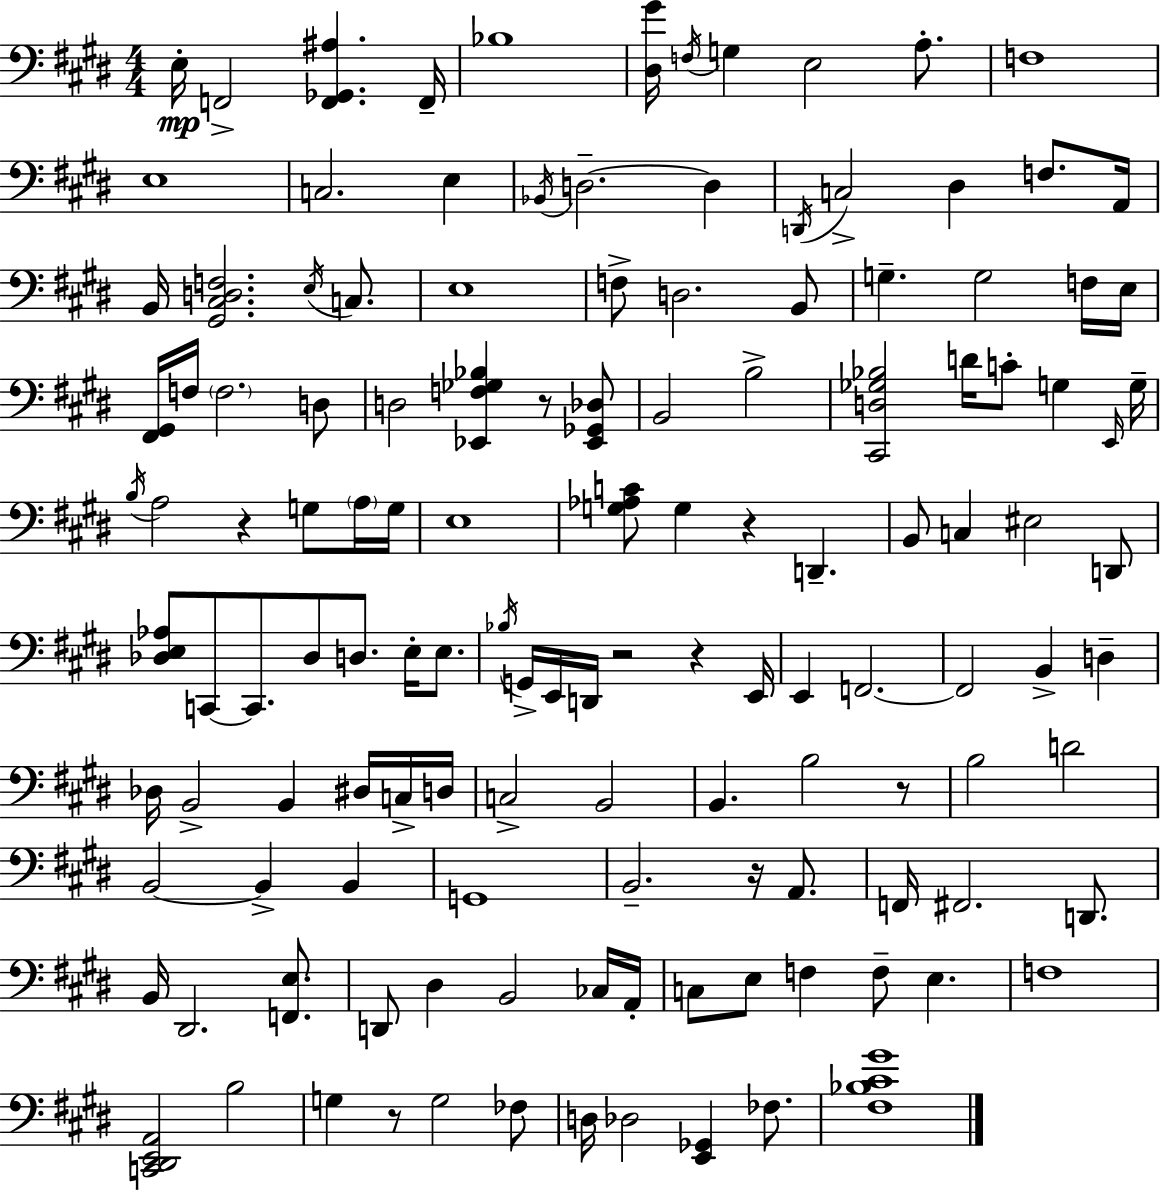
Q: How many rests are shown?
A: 8